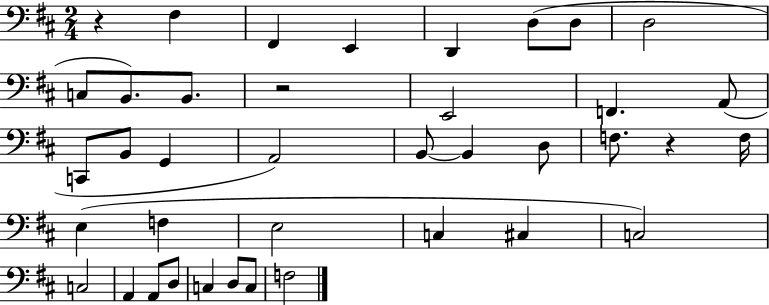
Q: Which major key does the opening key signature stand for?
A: D major